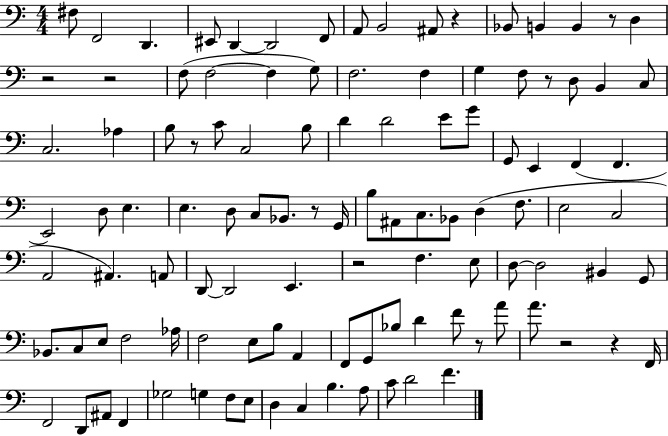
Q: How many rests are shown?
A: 11